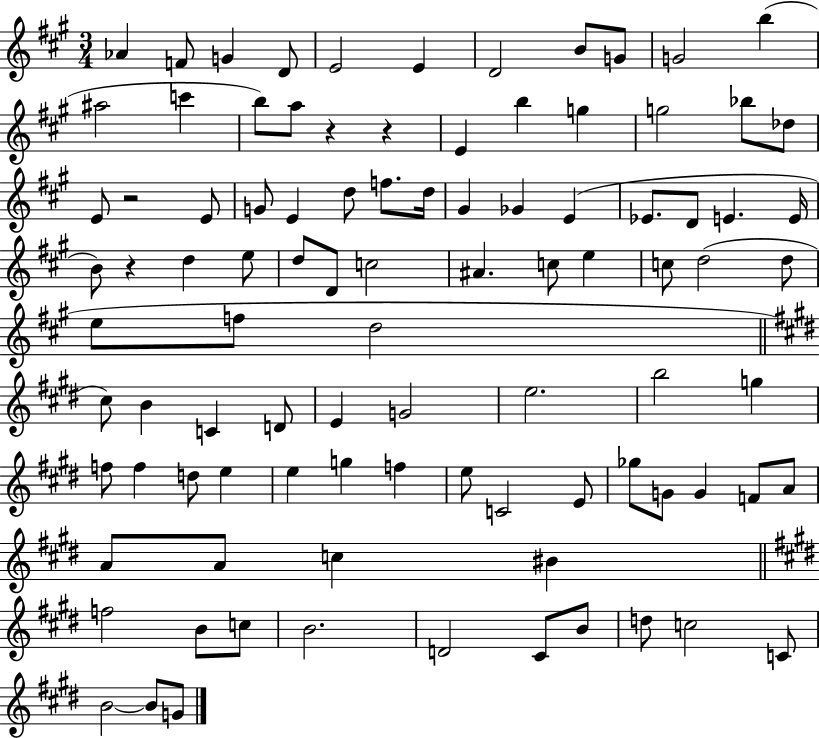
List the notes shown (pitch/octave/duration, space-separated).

Ab4/q F4/e G4/q D4/e E4/h E4/q D4/h B4/e G4/e G4/h B5/q A#5/h C6/q B5/e A5/e R/q R/q E4/q B5/q G5/q G5/h Bb5/e Db5/e E4/e R/h E4/e G4/e E4/q D5/e F5/e. D5/s G#4/q Gb4/q E4/q Eb4/e. D4/e E4/q. E4/s B4/e R/q D5/q E5/e D5/e D4/e C5/h A#4/q. C5/e E5/q C5/e D5/h D5/e E5/e F5/e D5/h C#5/e B4/q C4/q D4/e E4/q G4/h E5/h. B5/h G5/q F5/e F5/q D5/e E5/q E5/q G5/q F5/q E5/e C4/h E4/e Gb5/e G4/e G4/q F4/e A4/e A4/e A4/e C5/q B#4/q F5/h B4/e C5/e B4/h. D4/h C#4/e B4/e D5/e C5/h C4/e B4/h B4/e G4/e